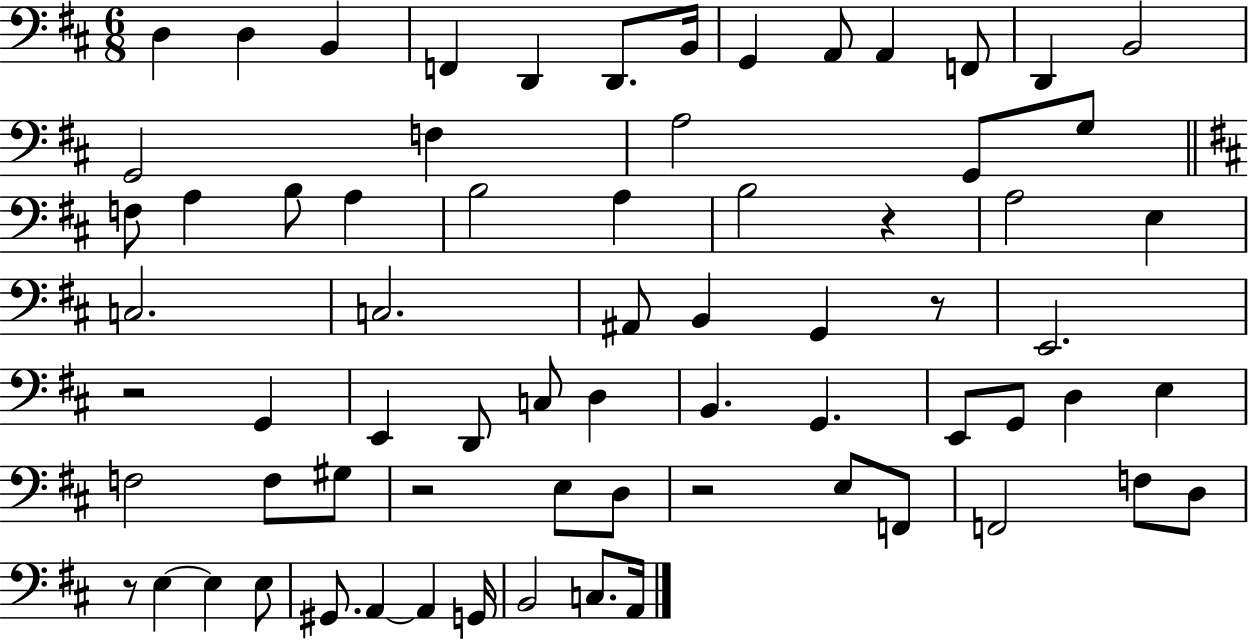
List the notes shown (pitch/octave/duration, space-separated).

D3/q D3/q B2/q F2/q D2/q D2/e. B2/s G2/q A2/e A2/q F2/e D2/q B2/h G2/h F3/q A3/h G2/e G3/e F3/e A3/q B3/e A3/q B3/h A3/q B3/h R/q A3/h E3/q C3/h. C3/h. A#2/e B2/q G2/q R/e E2/h. R/h G2/q E2/q D2/e C3/e D3/q B2/q. G2/q. E2/e G2/e D3/q E3/q F3/h F3/e G#3/e R/h E3/e D3/e R/h E3/e F2/e F2/h F3/e D3/e R/e E3/q E3/q E3/e G#2/e. A2/q A2/q G2/s B2/h C3/e. A2/s